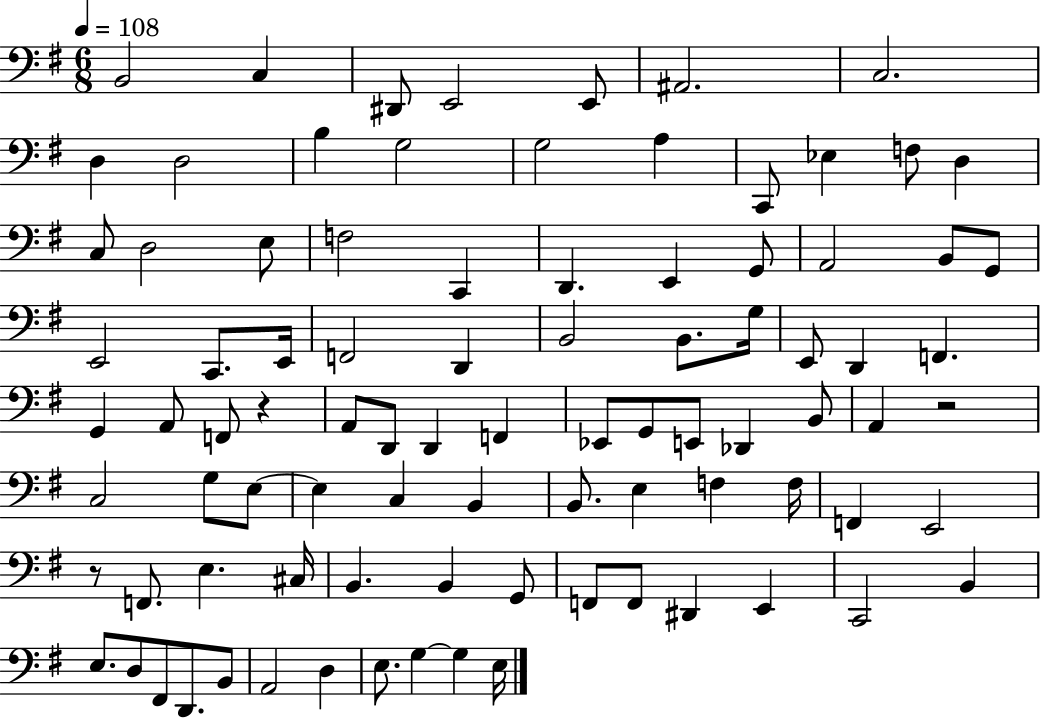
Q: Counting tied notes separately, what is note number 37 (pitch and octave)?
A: E2